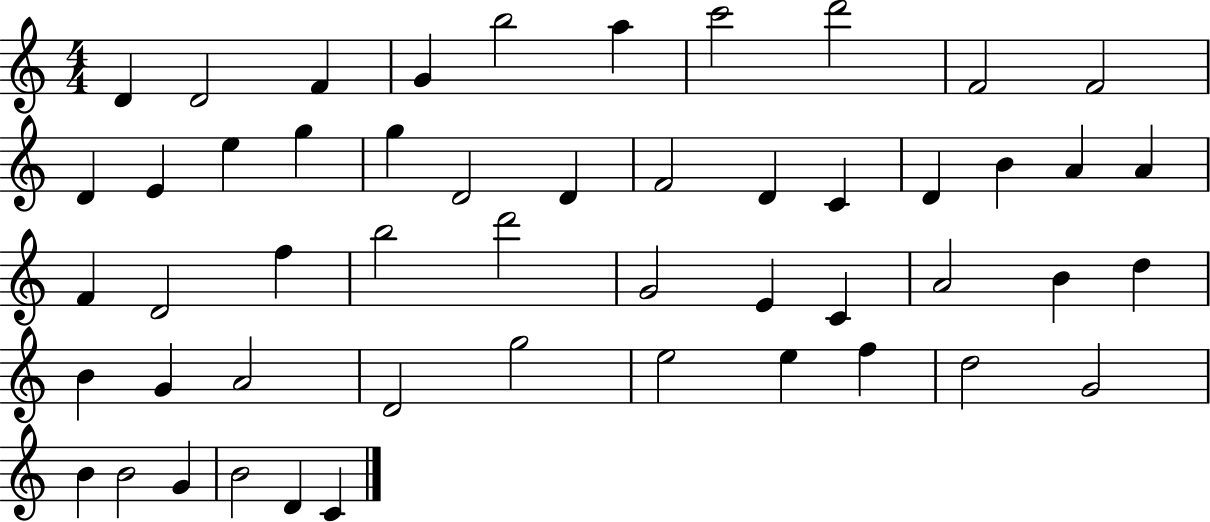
X:1
T:
M:4/4
L:1/8
K:C
D2 D4 F2 | G2 b4 a2 | c'4 d'4 | F4 F4 |
D2 E2 e2 g2 | g2 D4 D2 | F4 D2 C2 | D2 B2 A2 A2 |
F2 D4 f2 | b4 d'4 | G4 E2 C2 | A4 B2 d2 |
B2 G2 A4 | D4 g4 | e4 e2 f2 | d4 G4 |
B2 B4 G2 | B4 D2 C2 |]